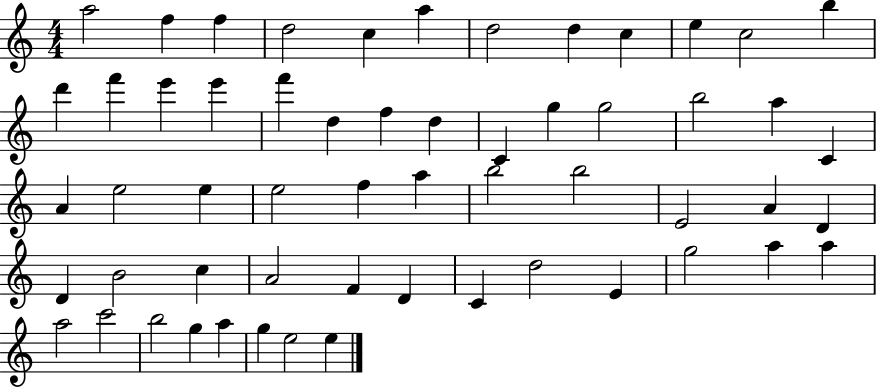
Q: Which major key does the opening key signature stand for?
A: C major